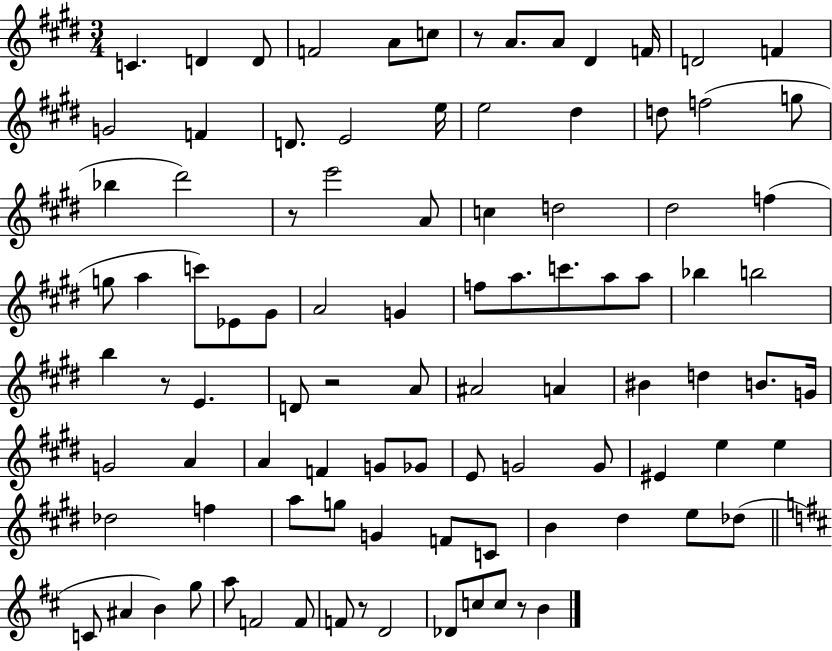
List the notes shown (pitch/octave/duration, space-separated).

C4/q. D4/q D4/e F4/h A4/e C5/e R/e A4/e. A4/e D#4/q F4/s D4/h F4/q G4/h F4/q D4/e. E4/h E5/s E5/h D#5/q D5/e F5/h G5/e Bb5/q D#6/h R/e E6/h A4/e C5/q D5/h D#5/h F5/q G5/e A5/q C6/e Eb4/e G#4/e A4/h G4/q F5/e A5/e. C6/e. A5/e A5/e Bb5/q B5/h B5/q R/e E4/q. D4/e R/h A4/e A#4/h A4/q B#4/q D5/q B4/e. G4/s G4/h A4/q A4/q F4/q G4/e Gb4/e E4/e G4/h G4/e E#4/q E5/q E5/q Db5/h F5/q A5/e G5/e G4/q F4/e C4/e B4/q D#5/q E5/e Db5/e C4/e A#4/q B4/q G5/e A5/e F4/h F4/e F4/e R/e D4/h Db4/e C5/e C5/e R/e B4/q